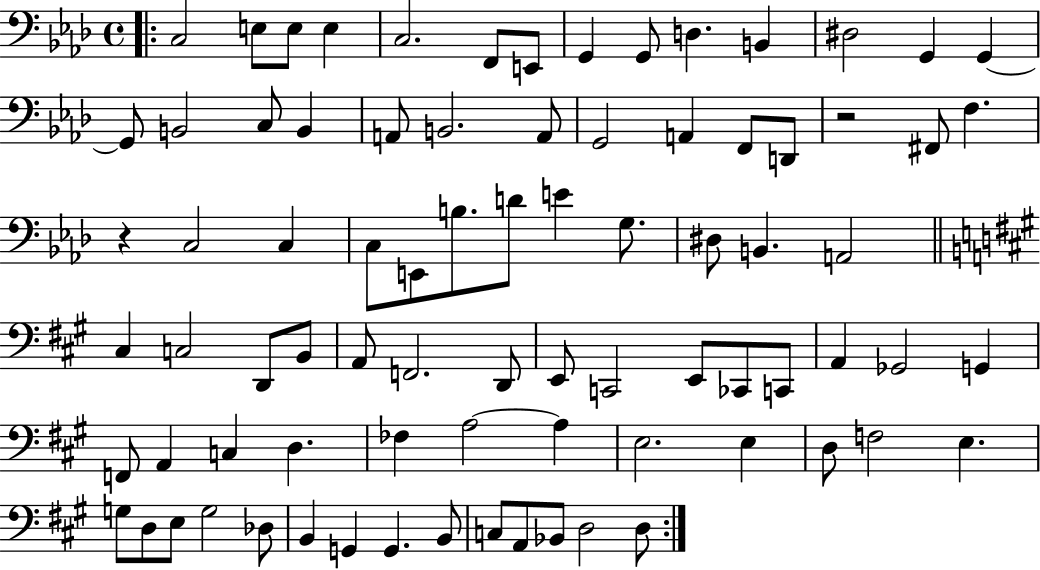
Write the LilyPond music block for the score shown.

{
  \clef bass
  \time 4/4
  \defaultTimeSignature
  \key aes \major
  \repeat volta 2 { \bar ".|:" c2 e8 e8 e4 | c2. f,8 e,8 | g,4 g,8 d4. b,4 | dis2 g,4 g,4~ | \break g,8 b,2 c8 b,4 | a,8 b,2. a,8 | g,2 a,4 f,8 d,8 | r2 fis,8 f4. | \break r4 c2 c4 | c8 e,8 b8. d'8 e'4 g8. | dis8 b,4. a,2 | \bar "||" \break \key a \major cis4 c2 d,8 b,8 | a,8 f,2. d,8 | e,8 c,2 e,8 ces,8 c,8 | a,4 ges,2 g,4 | \break f,8 a,4 c4 d4. | fes4 a2~ a4 | e2. e4 | d8 f2 e4. | \break g8 d8 e8 g2 des8 | b,4 g,4 g,4. b,8 | c8 a,8 bes,8 d2 d8 | }
}